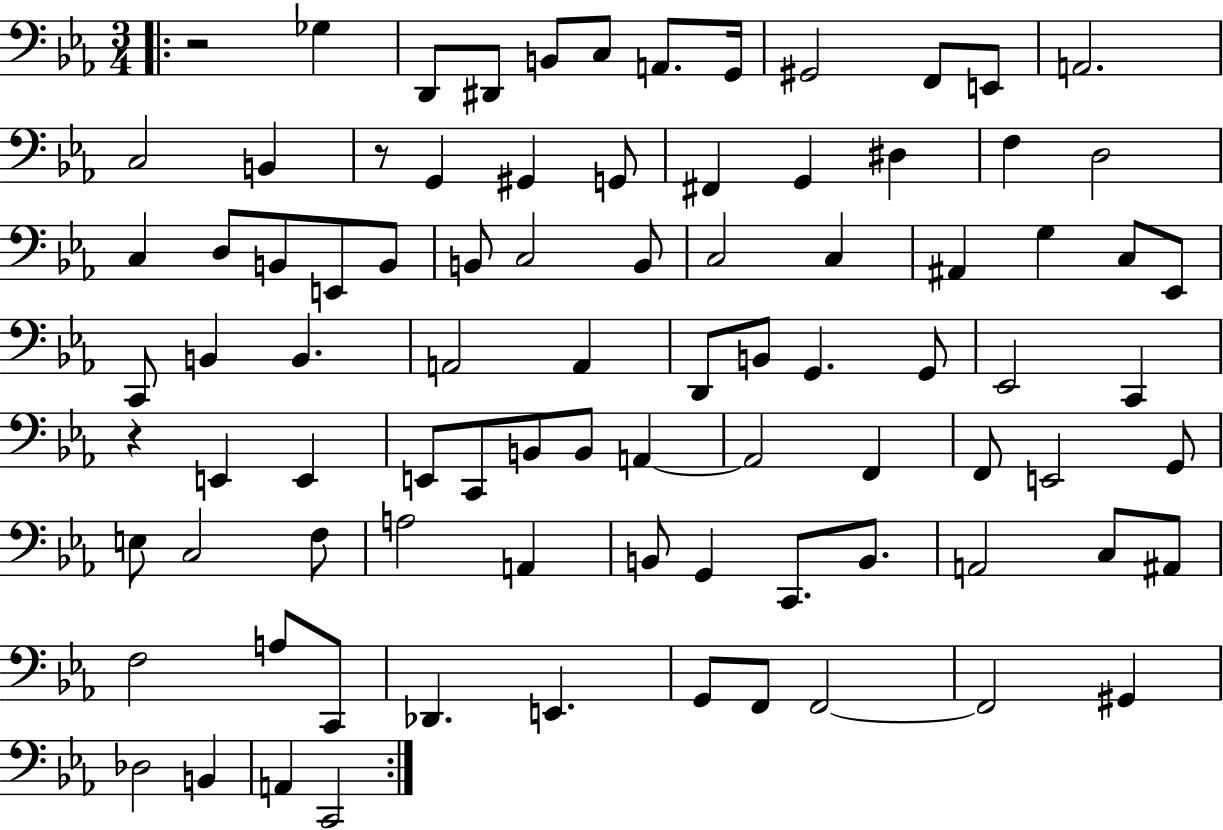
R/h Gb3/q D2/e D#2/e B2/e C3/e A2/e. G2/s G#2/h F2/e E2/e A2/h. C3/h B2/q R/e G2/q G#2/q G2/e F#2/q G2/q D#3/q F3/q D3/h C3/q D3/e B2/e E2/e B2/e B2/e C3/h B2/e C3/h C3/q A#2/q G3/q C3/e Eb2/e C2/e B2/q B2/q. A2/h A2/q D2/e B2/e G2/q. G2/e Eb2/h C2/q R/q E2/q E2/q E2/e C2/e B2/e B2/e A2/q A2/h F2/q F2/e E2/h G2/e E3/e C3/h F3/e A3/h A2/q B2/e G2/q C2/e. B2/e. A2/h C3/e A#2/e F3/h A3/e C2/e Db2/q. E2/q. G2/e F2/e F2/h F2/h G#2/q Db3/h B2/q A2/q C2/h